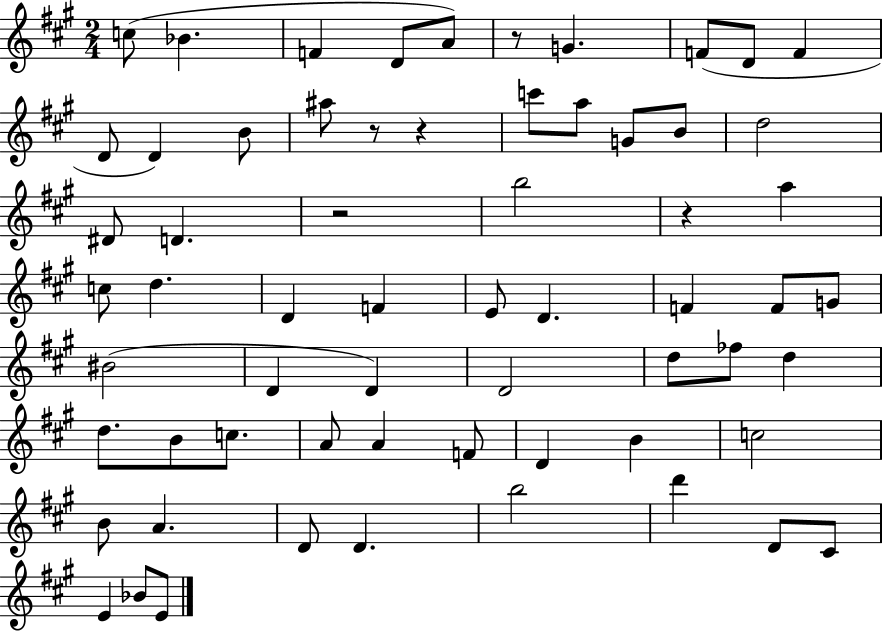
{
  \clef treble
  \numericTimeSignature
  \time 2/4
  \key a \major
  c''8( bes'4. | f'4 d'8 a'8) | r8 g'4. | f'8( d'8 f'4 | \break d'8 d'4) b'8 | ais''8 r8 r4 | c'''8 a''8 g'8 b'8 | d''2 | \break dis'8 d'4. | r2 | b''2 | r4 a''4 | \break c''8 d''4. | d'4 f'4 | e'8 d'4. | f'4 f'8 g'8 | \break bis'2( | d'4 d'4) | d'2 | d''8 fes''8 d''4 | \break d''8. b'8 c''8. | a'8 a'4 f'8 | d'4 b'4 | c''2 | \break b'8 a'4. | d'8 d'4. | b''2 | d'''4 d'8 cis'8 | \break e'4 bes'8 e'8 | \bar "|."
}